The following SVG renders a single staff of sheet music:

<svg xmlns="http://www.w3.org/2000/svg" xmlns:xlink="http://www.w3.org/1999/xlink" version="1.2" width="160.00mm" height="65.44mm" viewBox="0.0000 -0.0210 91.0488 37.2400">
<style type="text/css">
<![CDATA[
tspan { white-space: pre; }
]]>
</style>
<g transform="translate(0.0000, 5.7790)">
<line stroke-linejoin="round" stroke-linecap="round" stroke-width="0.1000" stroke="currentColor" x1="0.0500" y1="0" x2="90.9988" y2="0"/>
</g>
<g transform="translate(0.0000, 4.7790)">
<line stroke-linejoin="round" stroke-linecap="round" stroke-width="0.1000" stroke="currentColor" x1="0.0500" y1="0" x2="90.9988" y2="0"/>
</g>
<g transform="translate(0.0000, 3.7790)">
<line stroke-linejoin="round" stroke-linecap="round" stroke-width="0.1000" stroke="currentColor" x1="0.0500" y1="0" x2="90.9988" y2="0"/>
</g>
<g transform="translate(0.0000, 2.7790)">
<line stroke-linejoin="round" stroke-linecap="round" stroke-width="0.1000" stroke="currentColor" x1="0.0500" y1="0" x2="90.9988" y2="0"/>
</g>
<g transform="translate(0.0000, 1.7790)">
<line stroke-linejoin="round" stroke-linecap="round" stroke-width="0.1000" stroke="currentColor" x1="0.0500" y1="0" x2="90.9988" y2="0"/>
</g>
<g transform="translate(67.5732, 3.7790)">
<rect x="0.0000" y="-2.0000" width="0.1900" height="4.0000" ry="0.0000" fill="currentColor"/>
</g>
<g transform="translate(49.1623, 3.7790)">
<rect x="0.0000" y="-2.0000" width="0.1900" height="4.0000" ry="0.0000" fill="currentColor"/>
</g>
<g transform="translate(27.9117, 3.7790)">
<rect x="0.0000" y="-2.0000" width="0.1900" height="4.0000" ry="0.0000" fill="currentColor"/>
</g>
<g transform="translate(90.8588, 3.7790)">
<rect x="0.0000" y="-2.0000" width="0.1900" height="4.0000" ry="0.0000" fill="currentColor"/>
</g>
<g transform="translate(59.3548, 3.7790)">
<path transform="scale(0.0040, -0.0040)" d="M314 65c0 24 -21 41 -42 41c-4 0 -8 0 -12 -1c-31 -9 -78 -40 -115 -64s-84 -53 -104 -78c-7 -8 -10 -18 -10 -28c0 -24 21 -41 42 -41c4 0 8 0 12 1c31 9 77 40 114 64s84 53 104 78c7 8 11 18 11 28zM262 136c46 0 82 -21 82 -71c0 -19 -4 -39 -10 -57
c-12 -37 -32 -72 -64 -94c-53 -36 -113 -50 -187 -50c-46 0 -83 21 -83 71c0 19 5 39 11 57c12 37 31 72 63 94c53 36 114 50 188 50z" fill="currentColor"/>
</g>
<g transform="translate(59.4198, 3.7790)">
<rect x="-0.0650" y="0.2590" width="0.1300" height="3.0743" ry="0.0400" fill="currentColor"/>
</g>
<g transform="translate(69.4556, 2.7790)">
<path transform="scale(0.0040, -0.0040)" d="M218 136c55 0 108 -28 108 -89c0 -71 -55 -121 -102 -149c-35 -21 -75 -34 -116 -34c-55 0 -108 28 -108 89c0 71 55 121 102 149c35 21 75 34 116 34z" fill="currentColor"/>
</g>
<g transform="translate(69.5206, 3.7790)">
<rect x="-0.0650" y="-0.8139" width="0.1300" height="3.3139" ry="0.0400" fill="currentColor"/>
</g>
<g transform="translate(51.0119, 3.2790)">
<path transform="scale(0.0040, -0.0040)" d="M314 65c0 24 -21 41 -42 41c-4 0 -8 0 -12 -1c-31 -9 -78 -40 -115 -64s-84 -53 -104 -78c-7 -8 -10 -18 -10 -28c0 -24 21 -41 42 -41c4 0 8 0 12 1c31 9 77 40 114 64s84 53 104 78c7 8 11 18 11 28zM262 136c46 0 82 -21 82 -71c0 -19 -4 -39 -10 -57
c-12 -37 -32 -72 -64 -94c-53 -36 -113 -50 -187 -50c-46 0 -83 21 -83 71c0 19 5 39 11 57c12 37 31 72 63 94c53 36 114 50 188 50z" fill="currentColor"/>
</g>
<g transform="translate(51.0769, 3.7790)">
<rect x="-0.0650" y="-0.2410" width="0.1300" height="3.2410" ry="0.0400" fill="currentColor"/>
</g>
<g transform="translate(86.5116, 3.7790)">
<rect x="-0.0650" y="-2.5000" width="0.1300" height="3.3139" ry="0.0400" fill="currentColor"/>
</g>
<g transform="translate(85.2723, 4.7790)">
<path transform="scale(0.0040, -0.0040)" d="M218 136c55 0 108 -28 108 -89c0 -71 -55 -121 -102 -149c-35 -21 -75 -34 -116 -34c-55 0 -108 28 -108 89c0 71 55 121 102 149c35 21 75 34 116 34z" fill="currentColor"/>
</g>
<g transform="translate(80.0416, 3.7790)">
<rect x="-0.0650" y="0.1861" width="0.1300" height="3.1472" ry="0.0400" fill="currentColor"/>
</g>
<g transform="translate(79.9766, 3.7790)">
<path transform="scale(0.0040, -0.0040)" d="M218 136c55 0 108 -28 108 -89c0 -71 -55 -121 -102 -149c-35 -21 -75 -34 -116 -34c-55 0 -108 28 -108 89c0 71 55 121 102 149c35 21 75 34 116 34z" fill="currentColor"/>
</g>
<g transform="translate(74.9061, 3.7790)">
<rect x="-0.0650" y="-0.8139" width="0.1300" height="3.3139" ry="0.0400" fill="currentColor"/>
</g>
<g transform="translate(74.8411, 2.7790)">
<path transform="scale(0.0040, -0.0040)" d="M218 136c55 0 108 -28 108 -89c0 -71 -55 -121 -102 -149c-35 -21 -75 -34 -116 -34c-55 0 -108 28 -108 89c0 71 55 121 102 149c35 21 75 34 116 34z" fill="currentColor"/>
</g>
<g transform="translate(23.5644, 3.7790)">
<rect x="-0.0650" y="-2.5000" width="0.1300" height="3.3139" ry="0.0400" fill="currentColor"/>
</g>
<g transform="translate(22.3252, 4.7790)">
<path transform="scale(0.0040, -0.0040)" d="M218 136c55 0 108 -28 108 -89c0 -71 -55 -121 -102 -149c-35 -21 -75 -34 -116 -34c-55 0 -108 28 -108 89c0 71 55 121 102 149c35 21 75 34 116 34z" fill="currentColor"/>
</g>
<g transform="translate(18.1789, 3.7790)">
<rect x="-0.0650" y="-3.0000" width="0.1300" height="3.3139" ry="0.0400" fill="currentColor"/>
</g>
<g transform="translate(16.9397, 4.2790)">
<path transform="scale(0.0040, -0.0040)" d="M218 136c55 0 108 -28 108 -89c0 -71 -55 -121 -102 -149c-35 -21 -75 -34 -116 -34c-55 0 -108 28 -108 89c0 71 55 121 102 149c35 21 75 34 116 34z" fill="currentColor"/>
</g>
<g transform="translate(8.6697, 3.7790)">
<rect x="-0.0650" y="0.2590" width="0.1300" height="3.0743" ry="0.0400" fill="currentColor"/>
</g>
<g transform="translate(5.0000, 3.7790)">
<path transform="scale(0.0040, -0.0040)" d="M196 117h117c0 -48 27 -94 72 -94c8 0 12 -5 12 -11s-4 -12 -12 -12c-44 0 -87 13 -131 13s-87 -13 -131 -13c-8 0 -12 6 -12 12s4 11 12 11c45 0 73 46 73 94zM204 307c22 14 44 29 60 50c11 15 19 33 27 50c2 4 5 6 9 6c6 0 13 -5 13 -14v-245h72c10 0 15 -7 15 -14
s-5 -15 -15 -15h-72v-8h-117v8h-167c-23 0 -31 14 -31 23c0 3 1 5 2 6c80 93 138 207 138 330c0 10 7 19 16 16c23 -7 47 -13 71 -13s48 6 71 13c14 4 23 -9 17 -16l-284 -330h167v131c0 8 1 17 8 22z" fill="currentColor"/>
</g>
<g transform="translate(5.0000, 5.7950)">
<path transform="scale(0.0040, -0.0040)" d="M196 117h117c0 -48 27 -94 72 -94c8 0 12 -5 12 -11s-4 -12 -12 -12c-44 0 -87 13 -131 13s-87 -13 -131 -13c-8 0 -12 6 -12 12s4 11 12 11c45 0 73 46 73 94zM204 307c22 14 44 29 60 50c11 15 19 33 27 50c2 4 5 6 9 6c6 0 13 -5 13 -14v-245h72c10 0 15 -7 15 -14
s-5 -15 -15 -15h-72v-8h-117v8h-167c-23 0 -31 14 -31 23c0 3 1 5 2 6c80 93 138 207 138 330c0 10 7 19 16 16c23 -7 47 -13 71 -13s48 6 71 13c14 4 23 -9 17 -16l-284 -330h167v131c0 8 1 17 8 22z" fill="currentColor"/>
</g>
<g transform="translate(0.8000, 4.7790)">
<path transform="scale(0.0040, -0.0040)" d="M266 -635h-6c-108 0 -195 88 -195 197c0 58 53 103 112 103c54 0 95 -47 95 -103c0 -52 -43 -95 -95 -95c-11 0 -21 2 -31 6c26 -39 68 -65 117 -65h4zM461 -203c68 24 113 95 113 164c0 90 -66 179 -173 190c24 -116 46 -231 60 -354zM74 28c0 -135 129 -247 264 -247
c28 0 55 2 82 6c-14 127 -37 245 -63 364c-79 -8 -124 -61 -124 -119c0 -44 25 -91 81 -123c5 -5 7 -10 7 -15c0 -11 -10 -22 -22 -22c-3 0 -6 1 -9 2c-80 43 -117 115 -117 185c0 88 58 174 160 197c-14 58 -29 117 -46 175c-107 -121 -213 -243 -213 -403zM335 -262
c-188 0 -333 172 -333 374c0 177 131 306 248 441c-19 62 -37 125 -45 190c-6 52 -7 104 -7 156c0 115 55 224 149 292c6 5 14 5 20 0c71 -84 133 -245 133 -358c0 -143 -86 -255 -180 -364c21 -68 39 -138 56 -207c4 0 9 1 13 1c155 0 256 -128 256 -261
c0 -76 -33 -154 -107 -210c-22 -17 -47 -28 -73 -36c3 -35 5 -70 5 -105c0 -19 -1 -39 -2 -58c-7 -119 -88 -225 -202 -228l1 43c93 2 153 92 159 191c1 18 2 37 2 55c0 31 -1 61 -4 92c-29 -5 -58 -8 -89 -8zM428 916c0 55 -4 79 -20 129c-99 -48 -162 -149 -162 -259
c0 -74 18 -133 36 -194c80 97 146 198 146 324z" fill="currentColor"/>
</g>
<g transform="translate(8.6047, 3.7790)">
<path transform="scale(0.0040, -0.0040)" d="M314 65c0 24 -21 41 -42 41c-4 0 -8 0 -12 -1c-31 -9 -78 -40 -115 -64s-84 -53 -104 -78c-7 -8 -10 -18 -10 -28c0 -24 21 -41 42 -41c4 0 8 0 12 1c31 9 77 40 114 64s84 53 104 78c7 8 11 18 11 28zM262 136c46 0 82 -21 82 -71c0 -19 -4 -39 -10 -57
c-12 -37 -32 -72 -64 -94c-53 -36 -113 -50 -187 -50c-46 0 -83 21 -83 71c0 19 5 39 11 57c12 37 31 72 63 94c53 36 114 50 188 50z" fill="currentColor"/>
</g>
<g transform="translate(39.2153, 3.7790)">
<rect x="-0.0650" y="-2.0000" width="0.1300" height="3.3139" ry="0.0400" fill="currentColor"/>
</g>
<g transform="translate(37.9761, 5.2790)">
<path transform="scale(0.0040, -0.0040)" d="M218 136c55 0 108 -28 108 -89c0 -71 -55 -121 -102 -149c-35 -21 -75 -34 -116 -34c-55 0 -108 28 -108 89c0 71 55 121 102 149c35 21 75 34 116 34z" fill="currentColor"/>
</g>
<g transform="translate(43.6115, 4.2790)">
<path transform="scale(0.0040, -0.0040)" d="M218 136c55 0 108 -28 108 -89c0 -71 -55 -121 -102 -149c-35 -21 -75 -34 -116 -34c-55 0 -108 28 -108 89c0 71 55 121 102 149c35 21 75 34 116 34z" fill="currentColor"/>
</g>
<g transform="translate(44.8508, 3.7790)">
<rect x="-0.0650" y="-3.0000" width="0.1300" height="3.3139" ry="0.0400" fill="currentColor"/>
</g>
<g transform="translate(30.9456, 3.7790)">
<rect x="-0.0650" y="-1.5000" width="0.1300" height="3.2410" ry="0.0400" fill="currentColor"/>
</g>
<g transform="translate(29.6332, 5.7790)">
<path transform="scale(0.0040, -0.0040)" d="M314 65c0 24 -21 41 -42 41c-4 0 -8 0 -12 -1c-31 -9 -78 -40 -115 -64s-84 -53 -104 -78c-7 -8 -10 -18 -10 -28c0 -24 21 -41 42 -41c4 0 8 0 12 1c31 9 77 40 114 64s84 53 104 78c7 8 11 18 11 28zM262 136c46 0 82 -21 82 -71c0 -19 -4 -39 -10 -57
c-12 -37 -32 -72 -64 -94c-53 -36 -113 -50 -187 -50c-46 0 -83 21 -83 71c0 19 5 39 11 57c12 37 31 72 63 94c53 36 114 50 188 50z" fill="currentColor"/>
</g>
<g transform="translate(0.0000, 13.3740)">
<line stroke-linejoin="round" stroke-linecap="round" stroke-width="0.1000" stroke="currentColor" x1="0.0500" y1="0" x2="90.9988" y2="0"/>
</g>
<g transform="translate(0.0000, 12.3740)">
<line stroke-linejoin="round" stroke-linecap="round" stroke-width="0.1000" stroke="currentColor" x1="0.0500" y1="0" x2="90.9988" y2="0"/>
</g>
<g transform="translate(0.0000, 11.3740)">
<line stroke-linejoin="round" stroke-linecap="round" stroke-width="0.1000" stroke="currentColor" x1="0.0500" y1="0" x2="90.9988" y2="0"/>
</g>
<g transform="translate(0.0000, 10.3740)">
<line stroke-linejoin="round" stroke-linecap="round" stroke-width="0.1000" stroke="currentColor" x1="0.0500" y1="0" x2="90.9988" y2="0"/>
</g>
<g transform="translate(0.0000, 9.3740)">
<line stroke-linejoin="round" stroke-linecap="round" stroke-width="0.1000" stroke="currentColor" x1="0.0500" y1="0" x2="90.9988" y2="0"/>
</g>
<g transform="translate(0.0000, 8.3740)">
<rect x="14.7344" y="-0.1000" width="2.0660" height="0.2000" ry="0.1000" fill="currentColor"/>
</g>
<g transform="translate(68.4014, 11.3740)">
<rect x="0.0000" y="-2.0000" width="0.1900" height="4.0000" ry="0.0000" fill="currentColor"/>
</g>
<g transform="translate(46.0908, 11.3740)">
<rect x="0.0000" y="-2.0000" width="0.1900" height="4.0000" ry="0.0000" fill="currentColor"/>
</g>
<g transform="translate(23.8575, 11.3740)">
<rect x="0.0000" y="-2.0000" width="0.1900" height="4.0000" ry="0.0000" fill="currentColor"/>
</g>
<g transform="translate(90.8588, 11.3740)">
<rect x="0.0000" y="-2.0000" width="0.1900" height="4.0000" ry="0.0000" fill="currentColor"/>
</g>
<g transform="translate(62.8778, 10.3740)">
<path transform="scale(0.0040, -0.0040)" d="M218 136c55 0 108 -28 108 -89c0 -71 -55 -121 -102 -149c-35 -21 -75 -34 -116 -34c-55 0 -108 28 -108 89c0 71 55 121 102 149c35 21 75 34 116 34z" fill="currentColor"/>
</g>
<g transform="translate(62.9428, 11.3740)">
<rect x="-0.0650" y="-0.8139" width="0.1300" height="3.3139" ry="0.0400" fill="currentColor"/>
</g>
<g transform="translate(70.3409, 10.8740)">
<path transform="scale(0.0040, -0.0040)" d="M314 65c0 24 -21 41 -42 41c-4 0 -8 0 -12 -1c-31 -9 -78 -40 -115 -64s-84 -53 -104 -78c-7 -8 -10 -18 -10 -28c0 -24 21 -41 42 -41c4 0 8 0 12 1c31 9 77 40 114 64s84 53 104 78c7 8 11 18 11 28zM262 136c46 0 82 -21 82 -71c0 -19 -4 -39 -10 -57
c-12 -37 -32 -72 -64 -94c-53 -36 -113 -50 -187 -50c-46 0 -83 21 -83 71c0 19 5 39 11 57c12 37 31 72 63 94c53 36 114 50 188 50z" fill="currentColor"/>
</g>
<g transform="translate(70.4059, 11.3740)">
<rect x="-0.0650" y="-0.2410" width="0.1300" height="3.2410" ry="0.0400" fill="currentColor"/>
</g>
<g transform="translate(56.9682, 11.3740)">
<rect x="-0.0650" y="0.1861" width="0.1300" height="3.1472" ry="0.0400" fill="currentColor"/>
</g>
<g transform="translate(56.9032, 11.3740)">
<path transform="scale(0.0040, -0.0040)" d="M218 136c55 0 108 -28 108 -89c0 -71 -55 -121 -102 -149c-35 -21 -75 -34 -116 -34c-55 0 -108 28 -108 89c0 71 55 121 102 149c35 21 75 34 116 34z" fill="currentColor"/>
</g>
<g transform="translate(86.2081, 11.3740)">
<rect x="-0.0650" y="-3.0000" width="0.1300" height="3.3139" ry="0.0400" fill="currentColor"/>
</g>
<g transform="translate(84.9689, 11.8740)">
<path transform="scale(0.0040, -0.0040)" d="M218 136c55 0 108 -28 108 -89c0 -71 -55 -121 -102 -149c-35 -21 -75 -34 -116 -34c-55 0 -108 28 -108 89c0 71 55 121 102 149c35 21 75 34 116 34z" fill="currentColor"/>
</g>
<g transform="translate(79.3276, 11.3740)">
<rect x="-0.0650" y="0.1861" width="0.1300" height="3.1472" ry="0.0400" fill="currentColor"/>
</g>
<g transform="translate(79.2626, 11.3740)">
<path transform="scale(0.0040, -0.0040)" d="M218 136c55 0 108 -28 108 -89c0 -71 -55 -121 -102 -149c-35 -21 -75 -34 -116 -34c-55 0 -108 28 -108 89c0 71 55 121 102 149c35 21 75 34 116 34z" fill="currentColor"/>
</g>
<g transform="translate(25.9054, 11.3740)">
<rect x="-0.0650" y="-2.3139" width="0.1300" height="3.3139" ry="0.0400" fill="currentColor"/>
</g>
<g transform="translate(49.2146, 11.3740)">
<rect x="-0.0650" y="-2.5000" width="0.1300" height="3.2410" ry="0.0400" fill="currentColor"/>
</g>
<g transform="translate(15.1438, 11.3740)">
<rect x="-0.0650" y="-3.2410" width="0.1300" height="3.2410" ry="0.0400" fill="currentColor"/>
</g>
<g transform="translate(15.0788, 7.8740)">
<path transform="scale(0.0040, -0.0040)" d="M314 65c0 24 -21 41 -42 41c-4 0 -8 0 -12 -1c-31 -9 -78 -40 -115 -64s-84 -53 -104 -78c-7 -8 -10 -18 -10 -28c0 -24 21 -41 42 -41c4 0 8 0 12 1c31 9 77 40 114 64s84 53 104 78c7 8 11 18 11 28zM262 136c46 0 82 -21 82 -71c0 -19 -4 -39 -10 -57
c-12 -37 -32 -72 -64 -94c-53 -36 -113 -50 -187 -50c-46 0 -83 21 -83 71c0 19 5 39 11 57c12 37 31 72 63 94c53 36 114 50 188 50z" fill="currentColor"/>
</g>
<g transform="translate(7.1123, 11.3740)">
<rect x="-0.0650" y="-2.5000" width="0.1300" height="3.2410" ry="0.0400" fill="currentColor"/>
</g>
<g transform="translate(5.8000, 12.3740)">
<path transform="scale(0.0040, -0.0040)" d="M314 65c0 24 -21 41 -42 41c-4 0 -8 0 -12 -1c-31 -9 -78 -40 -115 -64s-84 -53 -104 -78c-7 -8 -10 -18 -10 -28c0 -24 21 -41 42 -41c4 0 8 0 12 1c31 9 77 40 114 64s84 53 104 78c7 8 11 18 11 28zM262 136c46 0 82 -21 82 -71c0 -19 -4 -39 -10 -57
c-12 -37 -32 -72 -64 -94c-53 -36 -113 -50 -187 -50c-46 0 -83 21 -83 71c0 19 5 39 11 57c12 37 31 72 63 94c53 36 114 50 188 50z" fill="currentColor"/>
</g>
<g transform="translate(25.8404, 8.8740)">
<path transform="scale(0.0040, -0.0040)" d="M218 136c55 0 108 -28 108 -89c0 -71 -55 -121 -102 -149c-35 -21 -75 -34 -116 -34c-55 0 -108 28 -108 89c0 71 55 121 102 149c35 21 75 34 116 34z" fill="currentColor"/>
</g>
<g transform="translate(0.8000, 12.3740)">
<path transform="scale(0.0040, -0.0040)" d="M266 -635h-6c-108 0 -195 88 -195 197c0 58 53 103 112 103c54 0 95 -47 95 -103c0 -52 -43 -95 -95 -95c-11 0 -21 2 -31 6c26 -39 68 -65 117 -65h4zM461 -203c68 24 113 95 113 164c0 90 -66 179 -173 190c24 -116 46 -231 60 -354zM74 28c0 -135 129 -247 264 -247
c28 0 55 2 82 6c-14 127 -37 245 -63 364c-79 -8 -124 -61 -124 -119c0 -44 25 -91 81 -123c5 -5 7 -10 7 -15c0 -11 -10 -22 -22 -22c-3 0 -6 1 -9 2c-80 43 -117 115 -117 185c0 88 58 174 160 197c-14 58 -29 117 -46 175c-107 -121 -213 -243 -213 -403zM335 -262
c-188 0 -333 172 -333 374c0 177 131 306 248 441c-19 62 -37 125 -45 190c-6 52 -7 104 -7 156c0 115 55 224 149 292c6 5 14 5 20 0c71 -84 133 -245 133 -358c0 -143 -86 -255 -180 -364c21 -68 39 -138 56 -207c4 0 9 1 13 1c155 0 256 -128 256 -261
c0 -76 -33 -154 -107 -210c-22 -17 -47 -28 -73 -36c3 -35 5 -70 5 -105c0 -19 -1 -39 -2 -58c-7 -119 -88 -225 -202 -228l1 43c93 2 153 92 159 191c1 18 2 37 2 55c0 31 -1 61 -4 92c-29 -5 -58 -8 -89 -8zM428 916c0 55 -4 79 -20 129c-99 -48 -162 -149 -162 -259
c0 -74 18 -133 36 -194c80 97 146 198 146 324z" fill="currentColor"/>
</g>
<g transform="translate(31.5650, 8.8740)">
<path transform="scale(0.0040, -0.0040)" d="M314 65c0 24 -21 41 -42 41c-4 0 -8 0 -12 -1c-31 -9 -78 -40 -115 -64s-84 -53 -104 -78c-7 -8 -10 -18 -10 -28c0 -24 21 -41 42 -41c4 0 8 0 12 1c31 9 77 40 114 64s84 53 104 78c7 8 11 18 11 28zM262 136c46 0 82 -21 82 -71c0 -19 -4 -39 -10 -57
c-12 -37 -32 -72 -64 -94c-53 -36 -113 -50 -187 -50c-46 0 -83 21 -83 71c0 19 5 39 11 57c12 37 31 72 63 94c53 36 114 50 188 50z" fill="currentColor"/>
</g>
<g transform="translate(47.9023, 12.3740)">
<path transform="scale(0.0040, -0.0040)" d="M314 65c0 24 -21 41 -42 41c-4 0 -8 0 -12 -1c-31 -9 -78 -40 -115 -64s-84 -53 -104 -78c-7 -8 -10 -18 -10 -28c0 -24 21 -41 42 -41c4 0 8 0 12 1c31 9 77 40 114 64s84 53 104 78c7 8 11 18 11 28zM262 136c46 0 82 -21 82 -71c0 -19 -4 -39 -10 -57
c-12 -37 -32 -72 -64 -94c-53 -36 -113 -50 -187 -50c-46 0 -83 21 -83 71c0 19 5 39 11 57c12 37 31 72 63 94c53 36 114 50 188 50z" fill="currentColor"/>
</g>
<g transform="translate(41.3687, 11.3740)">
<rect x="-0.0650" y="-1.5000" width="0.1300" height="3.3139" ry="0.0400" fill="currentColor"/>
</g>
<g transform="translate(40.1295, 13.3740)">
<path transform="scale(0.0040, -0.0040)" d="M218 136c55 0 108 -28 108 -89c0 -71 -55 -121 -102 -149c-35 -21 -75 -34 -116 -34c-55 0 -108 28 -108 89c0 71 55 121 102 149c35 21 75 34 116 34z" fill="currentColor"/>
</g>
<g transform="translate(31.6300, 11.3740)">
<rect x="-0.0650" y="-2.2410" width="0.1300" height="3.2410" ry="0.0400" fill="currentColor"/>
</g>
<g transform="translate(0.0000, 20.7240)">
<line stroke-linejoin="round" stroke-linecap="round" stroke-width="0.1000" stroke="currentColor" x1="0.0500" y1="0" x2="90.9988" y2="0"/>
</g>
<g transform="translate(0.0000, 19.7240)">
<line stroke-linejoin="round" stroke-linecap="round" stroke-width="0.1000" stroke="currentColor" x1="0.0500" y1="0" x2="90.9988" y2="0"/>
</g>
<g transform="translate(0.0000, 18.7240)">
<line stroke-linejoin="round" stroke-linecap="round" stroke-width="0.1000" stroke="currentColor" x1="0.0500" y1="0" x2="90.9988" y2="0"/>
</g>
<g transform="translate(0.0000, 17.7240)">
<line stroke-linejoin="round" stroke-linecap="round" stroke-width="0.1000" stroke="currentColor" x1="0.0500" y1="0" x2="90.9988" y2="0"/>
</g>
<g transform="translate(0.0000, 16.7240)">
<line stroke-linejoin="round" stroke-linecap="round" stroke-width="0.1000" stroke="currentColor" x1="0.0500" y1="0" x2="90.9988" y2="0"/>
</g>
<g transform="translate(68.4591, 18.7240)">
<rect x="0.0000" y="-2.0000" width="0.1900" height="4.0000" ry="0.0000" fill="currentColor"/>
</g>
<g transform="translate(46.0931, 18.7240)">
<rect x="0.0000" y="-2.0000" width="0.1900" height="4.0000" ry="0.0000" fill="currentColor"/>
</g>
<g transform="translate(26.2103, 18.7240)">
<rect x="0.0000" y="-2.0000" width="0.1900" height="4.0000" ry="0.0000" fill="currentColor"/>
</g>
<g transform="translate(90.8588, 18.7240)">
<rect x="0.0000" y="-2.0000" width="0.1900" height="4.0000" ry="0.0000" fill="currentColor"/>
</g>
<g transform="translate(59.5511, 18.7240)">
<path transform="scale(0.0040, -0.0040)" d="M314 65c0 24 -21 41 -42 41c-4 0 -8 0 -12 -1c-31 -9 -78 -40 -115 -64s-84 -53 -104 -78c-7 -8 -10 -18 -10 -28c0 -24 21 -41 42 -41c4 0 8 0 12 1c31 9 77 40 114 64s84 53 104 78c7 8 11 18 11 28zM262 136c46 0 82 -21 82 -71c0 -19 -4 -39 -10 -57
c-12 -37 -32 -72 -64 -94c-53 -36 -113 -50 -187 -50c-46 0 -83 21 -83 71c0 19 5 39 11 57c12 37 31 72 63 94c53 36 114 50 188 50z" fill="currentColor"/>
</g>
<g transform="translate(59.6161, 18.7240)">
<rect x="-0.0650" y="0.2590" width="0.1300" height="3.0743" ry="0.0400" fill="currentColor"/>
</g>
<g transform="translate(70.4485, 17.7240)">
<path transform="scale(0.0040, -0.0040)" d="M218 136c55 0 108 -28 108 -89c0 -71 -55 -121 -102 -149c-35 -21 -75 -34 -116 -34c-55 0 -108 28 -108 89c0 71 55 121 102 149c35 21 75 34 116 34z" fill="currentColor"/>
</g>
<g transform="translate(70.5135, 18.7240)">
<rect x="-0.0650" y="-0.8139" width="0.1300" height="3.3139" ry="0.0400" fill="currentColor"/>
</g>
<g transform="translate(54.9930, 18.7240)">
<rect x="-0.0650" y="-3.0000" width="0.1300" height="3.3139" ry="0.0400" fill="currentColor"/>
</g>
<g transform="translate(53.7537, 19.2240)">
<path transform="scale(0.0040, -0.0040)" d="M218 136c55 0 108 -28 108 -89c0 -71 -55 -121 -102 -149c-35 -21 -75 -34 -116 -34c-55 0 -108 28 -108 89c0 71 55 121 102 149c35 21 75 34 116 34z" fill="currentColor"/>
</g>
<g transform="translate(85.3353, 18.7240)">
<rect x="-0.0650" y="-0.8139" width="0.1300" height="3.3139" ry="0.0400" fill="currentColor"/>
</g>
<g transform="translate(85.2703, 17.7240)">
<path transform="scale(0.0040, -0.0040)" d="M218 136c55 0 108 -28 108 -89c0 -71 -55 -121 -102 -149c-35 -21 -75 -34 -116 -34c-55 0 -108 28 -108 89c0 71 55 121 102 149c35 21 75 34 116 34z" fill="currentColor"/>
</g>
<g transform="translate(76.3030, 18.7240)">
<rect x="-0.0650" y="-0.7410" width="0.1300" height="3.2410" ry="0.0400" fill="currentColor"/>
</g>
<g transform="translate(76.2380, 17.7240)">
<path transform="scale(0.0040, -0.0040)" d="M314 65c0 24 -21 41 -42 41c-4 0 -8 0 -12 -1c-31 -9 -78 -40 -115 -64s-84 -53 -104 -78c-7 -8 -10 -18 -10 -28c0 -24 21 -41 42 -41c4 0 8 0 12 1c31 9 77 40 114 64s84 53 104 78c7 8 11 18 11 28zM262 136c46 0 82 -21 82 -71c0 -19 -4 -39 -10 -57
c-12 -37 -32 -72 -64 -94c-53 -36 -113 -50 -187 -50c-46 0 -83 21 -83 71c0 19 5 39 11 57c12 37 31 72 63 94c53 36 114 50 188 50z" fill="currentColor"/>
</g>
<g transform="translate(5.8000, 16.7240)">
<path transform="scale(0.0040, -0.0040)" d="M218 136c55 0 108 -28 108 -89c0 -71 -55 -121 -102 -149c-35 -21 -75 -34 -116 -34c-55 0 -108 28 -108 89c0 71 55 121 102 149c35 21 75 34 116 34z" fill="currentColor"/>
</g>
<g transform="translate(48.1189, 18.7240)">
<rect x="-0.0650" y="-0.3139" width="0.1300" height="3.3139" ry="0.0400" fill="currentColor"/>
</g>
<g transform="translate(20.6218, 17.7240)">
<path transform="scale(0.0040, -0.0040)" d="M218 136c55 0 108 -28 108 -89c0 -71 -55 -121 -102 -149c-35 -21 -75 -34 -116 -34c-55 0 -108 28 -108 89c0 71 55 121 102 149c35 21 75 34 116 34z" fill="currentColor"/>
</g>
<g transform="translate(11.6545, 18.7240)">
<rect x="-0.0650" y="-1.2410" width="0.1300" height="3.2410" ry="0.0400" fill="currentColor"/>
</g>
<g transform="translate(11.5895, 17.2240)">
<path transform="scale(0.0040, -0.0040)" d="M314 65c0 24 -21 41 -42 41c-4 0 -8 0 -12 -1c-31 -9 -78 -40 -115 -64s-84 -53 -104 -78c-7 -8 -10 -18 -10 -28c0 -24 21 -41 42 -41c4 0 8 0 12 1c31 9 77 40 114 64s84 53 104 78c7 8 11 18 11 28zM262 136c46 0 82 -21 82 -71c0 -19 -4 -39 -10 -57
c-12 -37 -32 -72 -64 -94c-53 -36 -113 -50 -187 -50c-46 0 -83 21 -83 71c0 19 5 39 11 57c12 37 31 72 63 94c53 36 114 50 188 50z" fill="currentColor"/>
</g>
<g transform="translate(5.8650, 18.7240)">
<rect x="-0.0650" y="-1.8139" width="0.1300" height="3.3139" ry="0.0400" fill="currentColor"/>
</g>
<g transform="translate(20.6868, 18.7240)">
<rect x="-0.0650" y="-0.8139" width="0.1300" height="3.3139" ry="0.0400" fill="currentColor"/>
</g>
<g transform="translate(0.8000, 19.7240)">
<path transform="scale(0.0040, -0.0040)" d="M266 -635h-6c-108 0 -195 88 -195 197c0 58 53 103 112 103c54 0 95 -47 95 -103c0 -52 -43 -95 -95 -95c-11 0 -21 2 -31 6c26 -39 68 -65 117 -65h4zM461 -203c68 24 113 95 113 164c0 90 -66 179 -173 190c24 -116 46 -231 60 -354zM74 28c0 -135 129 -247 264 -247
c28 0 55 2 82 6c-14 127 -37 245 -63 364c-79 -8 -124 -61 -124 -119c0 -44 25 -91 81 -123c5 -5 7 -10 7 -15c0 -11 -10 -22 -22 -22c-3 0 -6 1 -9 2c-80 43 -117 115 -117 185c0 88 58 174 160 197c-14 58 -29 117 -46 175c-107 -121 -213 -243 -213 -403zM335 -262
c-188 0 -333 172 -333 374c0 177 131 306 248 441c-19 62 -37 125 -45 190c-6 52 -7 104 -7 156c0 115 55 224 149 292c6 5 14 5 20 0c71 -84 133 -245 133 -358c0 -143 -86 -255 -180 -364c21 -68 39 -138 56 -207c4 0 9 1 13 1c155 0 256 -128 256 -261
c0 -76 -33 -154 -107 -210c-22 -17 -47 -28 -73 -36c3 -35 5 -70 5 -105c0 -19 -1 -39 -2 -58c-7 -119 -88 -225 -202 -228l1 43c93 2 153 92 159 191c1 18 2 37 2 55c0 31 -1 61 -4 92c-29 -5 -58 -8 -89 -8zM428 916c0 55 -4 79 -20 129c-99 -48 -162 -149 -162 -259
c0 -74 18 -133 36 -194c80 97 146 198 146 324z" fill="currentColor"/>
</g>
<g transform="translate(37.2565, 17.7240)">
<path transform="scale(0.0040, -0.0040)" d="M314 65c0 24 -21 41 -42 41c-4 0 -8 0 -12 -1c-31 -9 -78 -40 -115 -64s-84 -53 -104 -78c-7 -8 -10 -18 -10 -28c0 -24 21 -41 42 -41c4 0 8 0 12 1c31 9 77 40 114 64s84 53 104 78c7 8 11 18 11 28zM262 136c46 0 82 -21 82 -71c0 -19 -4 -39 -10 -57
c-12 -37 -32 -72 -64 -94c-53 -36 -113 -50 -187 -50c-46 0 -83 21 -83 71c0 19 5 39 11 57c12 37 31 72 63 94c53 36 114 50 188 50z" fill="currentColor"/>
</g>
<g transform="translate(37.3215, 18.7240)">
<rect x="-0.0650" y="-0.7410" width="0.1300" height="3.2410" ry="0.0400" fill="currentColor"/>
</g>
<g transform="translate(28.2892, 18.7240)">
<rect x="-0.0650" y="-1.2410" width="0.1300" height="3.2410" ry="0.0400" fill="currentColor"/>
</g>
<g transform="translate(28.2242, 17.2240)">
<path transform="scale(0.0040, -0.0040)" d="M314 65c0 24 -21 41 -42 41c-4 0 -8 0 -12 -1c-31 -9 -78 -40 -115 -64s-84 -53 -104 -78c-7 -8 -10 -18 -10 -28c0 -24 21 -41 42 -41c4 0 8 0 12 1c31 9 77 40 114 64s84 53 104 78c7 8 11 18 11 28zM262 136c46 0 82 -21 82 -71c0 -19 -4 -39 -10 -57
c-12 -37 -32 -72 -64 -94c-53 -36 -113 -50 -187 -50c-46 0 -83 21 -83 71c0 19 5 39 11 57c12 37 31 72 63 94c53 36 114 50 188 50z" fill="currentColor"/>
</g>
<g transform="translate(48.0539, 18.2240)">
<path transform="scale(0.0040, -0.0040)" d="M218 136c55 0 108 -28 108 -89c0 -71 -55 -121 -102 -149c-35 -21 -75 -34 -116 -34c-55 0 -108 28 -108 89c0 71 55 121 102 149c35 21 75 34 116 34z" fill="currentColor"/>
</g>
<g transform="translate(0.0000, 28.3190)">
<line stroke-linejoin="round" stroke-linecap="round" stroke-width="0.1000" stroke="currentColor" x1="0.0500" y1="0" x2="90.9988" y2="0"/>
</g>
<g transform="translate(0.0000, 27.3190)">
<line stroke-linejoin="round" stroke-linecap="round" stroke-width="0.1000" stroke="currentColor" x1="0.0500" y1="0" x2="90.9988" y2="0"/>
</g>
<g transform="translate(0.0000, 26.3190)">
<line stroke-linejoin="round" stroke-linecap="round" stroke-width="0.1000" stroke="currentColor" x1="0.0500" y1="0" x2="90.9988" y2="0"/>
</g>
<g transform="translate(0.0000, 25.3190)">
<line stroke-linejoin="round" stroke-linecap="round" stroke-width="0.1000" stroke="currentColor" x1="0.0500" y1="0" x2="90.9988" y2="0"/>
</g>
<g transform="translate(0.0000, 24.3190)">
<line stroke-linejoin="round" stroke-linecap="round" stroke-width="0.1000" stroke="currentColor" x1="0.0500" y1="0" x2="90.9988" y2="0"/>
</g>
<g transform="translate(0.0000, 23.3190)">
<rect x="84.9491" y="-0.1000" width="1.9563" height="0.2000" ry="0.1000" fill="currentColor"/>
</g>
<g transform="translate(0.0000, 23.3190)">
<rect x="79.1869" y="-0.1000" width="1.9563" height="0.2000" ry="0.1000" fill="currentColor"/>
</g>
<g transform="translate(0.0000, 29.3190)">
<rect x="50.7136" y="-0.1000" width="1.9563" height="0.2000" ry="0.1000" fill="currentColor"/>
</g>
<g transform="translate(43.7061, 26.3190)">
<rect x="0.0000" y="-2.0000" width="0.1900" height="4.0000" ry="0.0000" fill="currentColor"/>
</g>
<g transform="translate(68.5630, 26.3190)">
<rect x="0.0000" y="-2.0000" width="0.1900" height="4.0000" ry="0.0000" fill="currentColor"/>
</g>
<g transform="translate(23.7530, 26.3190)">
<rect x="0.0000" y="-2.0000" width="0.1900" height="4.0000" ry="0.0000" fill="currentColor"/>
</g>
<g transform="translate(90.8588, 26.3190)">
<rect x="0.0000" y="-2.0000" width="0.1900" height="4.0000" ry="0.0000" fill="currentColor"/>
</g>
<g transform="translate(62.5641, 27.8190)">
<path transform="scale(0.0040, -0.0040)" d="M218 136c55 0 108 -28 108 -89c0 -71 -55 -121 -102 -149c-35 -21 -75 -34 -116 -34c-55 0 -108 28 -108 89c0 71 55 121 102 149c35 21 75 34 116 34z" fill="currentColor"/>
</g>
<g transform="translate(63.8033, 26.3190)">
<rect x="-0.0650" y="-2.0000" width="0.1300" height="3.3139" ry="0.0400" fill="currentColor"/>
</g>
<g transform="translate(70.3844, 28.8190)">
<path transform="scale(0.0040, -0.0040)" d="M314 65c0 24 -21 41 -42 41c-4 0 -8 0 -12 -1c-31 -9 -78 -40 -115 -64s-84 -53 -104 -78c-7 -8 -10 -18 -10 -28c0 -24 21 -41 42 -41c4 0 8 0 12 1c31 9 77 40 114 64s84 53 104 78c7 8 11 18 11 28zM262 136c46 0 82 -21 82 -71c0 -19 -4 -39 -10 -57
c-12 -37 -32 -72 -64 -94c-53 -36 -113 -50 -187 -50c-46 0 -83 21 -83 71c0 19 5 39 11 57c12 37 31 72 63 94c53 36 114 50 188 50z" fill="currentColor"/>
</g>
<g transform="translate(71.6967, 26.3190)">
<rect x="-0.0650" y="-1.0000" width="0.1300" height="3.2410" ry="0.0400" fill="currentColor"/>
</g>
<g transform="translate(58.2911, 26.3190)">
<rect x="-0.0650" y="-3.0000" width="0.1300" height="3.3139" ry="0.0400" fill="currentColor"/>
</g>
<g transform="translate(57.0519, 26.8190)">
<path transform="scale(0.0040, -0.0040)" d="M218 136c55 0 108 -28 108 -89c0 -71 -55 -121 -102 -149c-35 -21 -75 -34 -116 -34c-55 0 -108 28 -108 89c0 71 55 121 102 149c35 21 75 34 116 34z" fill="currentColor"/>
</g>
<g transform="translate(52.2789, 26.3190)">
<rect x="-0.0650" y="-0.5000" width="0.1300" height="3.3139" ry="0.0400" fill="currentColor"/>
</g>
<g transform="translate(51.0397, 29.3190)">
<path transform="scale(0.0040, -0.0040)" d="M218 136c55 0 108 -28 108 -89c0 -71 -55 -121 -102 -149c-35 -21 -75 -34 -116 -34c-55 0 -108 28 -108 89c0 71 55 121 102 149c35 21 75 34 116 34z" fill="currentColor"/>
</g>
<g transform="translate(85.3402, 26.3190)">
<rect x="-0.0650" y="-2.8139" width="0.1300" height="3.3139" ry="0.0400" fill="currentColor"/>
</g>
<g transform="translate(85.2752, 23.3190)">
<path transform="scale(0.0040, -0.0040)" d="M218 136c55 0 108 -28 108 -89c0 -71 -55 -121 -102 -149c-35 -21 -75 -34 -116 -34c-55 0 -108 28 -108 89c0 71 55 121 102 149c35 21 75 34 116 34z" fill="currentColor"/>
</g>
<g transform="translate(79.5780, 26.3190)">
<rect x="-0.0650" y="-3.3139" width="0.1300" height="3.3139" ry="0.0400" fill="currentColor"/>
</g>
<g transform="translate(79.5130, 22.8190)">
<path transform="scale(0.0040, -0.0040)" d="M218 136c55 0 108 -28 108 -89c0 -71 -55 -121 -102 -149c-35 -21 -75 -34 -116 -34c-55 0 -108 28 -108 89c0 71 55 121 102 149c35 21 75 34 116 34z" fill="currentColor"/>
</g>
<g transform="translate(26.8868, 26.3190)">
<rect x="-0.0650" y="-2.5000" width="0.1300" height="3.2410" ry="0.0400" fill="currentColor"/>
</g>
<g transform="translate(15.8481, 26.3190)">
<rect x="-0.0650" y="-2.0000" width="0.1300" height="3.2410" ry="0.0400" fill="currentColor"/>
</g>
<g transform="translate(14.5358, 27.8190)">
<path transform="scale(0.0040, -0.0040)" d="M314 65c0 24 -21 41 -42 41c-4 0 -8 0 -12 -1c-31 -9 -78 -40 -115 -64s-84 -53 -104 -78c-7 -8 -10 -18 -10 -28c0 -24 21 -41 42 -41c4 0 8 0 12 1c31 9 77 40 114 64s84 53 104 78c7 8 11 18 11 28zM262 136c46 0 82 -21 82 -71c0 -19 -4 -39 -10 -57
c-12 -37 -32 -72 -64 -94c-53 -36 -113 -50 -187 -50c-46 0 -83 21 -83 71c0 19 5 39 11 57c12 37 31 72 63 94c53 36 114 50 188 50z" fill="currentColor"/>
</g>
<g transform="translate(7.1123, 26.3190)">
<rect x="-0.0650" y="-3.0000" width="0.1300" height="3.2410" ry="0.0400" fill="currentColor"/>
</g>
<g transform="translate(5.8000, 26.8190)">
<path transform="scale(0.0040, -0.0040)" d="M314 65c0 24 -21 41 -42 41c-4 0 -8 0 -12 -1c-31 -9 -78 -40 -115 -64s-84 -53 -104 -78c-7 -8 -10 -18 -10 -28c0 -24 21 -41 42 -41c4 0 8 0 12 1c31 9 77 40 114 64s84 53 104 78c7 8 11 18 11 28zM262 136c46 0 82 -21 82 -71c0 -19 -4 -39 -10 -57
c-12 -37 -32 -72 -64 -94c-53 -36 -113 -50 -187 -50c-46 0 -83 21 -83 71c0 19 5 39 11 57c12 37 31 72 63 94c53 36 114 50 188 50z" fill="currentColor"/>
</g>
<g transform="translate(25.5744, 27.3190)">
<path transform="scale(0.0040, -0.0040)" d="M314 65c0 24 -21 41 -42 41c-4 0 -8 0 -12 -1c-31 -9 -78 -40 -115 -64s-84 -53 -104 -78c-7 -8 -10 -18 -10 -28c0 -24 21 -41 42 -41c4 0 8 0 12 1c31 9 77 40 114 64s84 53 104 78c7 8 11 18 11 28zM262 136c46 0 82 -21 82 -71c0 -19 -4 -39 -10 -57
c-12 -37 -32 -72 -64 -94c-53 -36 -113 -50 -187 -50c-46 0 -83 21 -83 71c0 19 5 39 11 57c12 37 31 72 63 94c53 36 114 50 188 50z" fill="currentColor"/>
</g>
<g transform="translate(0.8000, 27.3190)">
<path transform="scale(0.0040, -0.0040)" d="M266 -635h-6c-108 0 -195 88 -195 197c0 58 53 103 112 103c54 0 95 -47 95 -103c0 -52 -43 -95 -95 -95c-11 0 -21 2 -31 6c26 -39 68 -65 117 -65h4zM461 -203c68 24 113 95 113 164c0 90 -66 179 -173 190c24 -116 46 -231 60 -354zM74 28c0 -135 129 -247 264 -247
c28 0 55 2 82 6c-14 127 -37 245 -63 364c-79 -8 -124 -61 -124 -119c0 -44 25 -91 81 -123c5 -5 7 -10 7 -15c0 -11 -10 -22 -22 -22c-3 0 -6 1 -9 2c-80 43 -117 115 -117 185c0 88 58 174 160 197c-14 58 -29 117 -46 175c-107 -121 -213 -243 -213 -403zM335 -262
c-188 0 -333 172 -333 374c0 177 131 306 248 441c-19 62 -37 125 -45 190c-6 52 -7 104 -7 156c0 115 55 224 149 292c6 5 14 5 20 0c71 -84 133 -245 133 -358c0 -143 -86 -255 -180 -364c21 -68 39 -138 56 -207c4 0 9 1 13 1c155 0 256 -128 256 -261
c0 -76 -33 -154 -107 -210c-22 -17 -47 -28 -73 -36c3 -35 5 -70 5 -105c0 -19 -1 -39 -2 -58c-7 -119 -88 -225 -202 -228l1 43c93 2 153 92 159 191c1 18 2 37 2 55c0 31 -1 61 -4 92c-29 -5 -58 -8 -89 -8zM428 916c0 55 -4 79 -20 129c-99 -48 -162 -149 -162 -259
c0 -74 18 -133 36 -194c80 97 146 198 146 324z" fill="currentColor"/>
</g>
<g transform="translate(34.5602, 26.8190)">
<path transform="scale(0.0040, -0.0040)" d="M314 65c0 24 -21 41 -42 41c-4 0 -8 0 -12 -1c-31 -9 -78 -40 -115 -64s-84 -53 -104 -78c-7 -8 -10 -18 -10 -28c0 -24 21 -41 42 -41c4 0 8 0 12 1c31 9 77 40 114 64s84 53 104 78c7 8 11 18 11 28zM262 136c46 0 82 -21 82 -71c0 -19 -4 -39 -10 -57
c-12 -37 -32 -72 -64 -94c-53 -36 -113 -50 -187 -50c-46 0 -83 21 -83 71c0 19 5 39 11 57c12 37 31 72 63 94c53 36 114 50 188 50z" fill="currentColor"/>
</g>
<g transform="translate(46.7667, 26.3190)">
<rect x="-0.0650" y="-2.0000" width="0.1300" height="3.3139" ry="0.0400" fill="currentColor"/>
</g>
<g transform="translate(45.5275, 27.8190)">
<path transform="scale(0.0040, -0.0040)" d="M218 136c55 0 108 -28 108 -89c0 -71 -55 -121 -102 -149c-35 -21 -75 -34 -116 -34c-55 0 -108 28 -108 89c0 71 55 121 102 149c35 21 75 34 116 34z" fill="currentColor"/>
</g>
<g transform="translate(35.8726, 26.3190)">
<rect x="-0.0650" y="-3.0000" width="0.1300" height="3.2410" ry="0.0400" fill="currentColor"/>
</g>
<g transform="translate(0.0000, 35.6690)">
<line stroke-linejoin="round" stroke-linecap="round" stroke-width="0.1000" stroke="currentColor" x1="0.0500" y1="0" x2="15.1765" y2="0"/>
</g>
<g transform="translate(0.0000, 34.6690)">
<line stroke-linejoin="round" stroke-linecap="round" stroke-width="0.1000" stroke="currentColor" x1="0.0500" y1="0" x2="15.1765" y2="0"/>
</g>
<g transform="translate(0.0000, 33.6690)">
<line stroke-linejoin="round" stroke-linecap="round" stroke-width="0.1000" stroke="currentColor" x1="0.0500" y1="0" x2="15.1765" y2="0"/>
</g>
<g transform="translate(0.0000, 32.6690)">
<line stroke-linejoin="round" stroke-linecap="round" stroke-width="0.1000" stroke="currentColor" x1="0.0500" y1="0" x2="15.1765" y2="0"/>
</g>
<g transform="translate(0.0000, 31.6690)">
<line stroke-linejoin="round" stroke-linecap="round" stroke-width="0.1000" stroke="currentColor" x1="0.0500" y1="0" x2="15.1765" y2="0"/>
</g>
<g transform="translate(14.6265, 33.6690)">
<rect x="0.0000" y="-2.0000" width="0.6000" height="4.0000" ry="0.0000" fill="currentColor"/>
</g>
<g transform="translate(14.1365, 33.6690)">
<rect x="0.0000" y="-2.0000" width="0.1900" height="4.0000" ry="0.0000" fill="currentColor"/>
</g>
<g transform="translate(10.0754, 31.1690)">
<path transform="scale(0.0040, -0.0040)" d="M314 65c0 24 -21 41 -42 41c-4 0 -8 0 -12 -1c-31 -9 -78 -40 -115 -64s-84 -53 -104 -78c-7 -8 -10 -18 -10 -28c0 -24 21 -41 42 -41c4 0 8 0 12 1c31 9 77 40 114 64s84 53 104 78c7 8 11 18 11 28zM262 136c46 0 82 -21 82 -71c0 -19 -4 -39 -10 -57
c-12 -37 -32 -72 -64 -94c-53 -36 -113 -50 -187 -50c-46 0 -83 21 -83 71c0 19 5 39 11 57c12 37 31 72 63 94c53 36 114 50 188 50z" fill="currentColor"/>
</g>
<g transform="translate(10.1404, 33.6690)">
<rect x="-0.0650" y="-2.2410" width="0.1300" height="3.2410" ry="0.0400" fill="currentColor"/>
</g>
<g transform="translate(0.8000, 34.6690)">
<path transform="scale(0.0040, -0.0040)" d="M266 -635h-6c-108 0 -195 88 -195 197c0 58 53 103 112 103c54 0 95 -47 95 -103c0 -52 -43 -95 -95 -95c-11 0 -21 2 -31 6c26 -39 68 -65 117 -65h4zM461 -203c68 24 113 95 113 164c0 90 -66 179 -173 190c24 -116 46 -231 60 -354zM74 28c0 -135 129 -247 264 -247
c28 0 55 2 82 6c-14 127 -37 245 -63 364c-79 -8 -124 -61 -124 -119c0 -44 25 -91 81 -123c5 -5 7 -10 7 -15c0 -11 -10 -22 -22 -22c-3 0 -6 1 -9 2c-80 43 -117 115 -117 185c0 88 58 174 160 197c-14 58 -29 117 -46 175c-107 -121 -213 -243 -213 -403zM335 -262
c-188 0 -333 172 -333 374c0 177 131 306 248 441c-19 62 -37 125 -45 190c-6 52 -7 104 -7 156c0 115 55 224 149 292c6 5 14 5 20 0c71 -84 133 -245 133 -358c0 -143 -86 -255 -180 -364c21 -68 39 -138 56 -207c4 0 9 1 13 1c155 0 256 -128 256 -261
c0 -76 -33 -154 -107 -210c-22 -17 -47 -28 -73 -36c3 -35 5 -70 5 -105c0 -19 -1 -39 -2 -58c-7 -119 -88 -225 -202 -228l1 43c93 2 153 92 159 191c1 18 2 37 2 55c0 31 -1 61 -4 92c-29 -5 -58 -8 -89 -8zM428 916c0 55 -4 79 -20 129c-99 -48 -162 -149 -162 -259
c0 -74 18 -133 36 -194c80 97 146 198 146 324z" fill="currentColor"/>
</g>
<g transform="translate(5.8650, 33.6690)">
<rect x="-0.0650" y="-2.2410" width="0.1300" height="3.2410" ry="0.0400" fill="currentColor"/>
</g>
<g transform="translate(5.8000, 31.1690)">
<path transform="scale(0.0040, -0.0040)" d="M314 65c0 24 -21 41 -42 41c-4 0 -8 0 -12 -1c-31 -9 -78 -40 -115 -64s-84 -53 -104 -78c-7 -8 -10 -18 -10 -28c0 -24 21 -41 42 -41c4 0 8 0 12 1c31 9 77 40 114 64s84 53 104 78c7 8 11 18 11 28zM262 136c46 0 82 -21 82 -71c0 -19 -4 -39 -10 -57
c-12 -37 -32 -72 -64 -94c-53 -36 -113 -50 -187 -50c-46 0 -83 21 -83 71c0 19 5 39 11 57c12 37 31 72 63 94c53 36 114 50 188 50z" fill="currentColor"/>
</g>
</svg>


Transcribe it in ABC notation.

X:1
T:
M:4/4
L:1/8
K:C
B4 A2 G2 | E4 F2 A2 | c4 B4 | d2 d2 B2 G2 |
G4 b4 | g2 g4 E2 | G4 B2 d2 | c4 B2 A2 |
f2 e4 d2 | e4 d4 | c2 A2 B4 | d2 d4 d2 |
A4 F4 | G4 A4 | F2 C2 A2 F2 | D4 b2 a2 |
g4 g4 |]